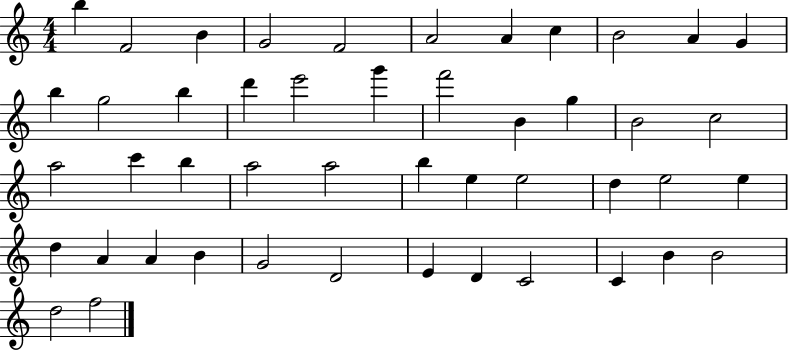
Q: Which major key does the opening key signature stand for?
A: C major